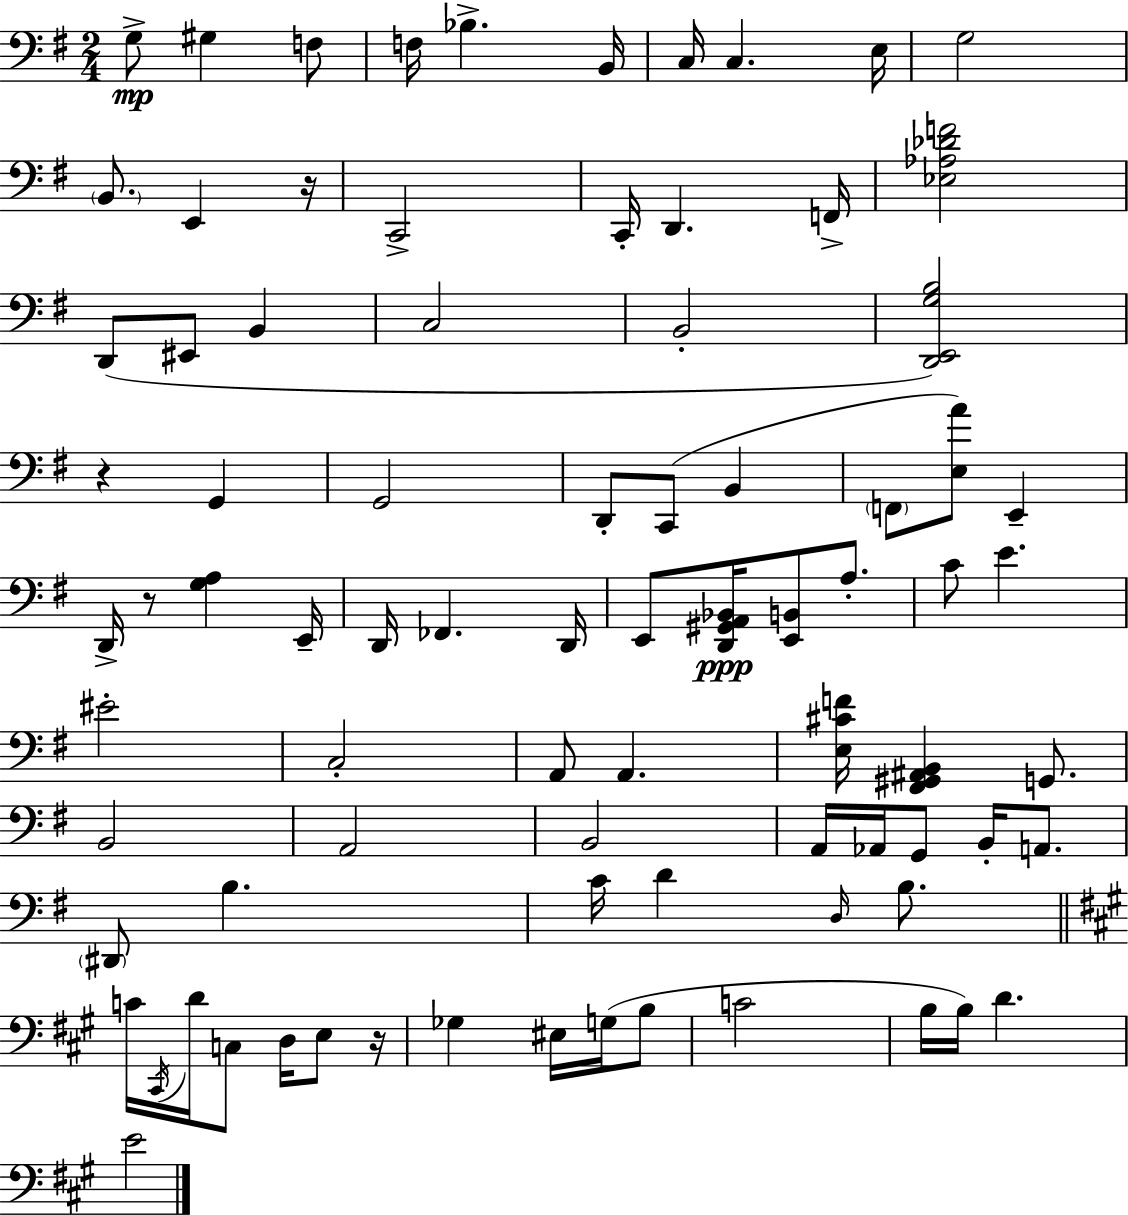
{
  \clef bass
  \numericTimeSignature
  \time 2/4
  \key g \major
  g8->\mp gis4 f8 | f16 bes4.-> b,16 | c16 c4. e16 | g2 | \break \parenthesize b,8. e,4 r16 | c,2-> | c,16-. d,4. f,16-> | <ees aes des' f'>2 | \break d,8( eis,8 b,4 | c2 | b,2-. | <d, e, g b>2) | \break r4 g,4 | g,2 | d,8-. c,8( b,4 | \parenthesize f,8 <e a'>8) e,4-- | \break d,16-> r8 <g a>4 e,16-- | d,16 fes,4. d,16 | e,8 <d, gis, a, bes,>16\ppp <e, b,>8 a8.-. | c'8 e'4. | \break eis'2-. | c2-. | a,8 a,4. | <e cis' f'>16 <fis, gis, ais, b,>4 g,8. | \break b,2 | a,2 | b,2 | a,16 aes,16 g,8 b,16-. a,8. | \break \parenthesize dis,8 b4. | c'16 d'4 \grace { d16 } b8. | \bar "||" \break \key a \major c'16 \acciaccatura { cis,16 } d'16 c8 d16 e8 r16 | ges4 eis16 g16( b8 | c'2 | b16 b16) d'4. | \break e'2 | \bar "|."
}